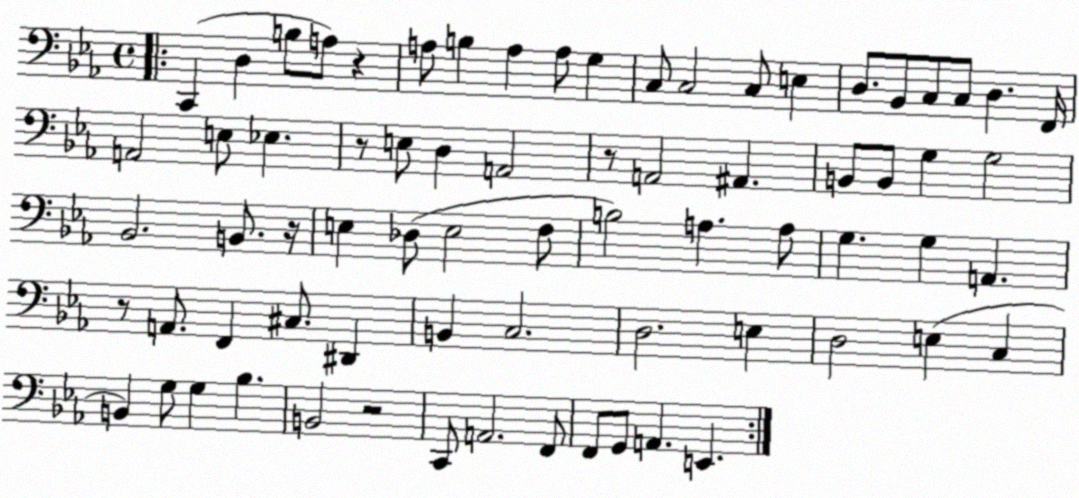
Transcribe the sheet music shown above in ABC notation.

X:1
T:
M:C
L:1/8
K:Eb clef=bass
|: (C,,2 D,2 =B, =A,) z2 | =A, =B,2 =A,2 =A, G,2 | C, C,4 C, =E,2 | D,3/2 B,, C, C, D,3 F,,/2 |
=A,,4 =E, _E,3 | z =E, D,2 =A,,4 | z =A,,4 ^A,,3 | =B,, =B,, G,2 G,4 |
B,,6 =B,,3/2 z/2 | =E,2 (_D, =E,4 F, | =B,4) =A,3 =A, | G,3 G,2 =A,,3 |
z =A,,3/2 F,,2 ^C,3/2 ^D,,2 | =B,,2 C,6 | D,6 =E,2 | D,4 (=E,2 C,2 |
=B,,2) G, G,2 _B,3 | =B,,4 z4 | C,, =A,,6 F,, | F,, G,, =A,,3 =E,,3 :|